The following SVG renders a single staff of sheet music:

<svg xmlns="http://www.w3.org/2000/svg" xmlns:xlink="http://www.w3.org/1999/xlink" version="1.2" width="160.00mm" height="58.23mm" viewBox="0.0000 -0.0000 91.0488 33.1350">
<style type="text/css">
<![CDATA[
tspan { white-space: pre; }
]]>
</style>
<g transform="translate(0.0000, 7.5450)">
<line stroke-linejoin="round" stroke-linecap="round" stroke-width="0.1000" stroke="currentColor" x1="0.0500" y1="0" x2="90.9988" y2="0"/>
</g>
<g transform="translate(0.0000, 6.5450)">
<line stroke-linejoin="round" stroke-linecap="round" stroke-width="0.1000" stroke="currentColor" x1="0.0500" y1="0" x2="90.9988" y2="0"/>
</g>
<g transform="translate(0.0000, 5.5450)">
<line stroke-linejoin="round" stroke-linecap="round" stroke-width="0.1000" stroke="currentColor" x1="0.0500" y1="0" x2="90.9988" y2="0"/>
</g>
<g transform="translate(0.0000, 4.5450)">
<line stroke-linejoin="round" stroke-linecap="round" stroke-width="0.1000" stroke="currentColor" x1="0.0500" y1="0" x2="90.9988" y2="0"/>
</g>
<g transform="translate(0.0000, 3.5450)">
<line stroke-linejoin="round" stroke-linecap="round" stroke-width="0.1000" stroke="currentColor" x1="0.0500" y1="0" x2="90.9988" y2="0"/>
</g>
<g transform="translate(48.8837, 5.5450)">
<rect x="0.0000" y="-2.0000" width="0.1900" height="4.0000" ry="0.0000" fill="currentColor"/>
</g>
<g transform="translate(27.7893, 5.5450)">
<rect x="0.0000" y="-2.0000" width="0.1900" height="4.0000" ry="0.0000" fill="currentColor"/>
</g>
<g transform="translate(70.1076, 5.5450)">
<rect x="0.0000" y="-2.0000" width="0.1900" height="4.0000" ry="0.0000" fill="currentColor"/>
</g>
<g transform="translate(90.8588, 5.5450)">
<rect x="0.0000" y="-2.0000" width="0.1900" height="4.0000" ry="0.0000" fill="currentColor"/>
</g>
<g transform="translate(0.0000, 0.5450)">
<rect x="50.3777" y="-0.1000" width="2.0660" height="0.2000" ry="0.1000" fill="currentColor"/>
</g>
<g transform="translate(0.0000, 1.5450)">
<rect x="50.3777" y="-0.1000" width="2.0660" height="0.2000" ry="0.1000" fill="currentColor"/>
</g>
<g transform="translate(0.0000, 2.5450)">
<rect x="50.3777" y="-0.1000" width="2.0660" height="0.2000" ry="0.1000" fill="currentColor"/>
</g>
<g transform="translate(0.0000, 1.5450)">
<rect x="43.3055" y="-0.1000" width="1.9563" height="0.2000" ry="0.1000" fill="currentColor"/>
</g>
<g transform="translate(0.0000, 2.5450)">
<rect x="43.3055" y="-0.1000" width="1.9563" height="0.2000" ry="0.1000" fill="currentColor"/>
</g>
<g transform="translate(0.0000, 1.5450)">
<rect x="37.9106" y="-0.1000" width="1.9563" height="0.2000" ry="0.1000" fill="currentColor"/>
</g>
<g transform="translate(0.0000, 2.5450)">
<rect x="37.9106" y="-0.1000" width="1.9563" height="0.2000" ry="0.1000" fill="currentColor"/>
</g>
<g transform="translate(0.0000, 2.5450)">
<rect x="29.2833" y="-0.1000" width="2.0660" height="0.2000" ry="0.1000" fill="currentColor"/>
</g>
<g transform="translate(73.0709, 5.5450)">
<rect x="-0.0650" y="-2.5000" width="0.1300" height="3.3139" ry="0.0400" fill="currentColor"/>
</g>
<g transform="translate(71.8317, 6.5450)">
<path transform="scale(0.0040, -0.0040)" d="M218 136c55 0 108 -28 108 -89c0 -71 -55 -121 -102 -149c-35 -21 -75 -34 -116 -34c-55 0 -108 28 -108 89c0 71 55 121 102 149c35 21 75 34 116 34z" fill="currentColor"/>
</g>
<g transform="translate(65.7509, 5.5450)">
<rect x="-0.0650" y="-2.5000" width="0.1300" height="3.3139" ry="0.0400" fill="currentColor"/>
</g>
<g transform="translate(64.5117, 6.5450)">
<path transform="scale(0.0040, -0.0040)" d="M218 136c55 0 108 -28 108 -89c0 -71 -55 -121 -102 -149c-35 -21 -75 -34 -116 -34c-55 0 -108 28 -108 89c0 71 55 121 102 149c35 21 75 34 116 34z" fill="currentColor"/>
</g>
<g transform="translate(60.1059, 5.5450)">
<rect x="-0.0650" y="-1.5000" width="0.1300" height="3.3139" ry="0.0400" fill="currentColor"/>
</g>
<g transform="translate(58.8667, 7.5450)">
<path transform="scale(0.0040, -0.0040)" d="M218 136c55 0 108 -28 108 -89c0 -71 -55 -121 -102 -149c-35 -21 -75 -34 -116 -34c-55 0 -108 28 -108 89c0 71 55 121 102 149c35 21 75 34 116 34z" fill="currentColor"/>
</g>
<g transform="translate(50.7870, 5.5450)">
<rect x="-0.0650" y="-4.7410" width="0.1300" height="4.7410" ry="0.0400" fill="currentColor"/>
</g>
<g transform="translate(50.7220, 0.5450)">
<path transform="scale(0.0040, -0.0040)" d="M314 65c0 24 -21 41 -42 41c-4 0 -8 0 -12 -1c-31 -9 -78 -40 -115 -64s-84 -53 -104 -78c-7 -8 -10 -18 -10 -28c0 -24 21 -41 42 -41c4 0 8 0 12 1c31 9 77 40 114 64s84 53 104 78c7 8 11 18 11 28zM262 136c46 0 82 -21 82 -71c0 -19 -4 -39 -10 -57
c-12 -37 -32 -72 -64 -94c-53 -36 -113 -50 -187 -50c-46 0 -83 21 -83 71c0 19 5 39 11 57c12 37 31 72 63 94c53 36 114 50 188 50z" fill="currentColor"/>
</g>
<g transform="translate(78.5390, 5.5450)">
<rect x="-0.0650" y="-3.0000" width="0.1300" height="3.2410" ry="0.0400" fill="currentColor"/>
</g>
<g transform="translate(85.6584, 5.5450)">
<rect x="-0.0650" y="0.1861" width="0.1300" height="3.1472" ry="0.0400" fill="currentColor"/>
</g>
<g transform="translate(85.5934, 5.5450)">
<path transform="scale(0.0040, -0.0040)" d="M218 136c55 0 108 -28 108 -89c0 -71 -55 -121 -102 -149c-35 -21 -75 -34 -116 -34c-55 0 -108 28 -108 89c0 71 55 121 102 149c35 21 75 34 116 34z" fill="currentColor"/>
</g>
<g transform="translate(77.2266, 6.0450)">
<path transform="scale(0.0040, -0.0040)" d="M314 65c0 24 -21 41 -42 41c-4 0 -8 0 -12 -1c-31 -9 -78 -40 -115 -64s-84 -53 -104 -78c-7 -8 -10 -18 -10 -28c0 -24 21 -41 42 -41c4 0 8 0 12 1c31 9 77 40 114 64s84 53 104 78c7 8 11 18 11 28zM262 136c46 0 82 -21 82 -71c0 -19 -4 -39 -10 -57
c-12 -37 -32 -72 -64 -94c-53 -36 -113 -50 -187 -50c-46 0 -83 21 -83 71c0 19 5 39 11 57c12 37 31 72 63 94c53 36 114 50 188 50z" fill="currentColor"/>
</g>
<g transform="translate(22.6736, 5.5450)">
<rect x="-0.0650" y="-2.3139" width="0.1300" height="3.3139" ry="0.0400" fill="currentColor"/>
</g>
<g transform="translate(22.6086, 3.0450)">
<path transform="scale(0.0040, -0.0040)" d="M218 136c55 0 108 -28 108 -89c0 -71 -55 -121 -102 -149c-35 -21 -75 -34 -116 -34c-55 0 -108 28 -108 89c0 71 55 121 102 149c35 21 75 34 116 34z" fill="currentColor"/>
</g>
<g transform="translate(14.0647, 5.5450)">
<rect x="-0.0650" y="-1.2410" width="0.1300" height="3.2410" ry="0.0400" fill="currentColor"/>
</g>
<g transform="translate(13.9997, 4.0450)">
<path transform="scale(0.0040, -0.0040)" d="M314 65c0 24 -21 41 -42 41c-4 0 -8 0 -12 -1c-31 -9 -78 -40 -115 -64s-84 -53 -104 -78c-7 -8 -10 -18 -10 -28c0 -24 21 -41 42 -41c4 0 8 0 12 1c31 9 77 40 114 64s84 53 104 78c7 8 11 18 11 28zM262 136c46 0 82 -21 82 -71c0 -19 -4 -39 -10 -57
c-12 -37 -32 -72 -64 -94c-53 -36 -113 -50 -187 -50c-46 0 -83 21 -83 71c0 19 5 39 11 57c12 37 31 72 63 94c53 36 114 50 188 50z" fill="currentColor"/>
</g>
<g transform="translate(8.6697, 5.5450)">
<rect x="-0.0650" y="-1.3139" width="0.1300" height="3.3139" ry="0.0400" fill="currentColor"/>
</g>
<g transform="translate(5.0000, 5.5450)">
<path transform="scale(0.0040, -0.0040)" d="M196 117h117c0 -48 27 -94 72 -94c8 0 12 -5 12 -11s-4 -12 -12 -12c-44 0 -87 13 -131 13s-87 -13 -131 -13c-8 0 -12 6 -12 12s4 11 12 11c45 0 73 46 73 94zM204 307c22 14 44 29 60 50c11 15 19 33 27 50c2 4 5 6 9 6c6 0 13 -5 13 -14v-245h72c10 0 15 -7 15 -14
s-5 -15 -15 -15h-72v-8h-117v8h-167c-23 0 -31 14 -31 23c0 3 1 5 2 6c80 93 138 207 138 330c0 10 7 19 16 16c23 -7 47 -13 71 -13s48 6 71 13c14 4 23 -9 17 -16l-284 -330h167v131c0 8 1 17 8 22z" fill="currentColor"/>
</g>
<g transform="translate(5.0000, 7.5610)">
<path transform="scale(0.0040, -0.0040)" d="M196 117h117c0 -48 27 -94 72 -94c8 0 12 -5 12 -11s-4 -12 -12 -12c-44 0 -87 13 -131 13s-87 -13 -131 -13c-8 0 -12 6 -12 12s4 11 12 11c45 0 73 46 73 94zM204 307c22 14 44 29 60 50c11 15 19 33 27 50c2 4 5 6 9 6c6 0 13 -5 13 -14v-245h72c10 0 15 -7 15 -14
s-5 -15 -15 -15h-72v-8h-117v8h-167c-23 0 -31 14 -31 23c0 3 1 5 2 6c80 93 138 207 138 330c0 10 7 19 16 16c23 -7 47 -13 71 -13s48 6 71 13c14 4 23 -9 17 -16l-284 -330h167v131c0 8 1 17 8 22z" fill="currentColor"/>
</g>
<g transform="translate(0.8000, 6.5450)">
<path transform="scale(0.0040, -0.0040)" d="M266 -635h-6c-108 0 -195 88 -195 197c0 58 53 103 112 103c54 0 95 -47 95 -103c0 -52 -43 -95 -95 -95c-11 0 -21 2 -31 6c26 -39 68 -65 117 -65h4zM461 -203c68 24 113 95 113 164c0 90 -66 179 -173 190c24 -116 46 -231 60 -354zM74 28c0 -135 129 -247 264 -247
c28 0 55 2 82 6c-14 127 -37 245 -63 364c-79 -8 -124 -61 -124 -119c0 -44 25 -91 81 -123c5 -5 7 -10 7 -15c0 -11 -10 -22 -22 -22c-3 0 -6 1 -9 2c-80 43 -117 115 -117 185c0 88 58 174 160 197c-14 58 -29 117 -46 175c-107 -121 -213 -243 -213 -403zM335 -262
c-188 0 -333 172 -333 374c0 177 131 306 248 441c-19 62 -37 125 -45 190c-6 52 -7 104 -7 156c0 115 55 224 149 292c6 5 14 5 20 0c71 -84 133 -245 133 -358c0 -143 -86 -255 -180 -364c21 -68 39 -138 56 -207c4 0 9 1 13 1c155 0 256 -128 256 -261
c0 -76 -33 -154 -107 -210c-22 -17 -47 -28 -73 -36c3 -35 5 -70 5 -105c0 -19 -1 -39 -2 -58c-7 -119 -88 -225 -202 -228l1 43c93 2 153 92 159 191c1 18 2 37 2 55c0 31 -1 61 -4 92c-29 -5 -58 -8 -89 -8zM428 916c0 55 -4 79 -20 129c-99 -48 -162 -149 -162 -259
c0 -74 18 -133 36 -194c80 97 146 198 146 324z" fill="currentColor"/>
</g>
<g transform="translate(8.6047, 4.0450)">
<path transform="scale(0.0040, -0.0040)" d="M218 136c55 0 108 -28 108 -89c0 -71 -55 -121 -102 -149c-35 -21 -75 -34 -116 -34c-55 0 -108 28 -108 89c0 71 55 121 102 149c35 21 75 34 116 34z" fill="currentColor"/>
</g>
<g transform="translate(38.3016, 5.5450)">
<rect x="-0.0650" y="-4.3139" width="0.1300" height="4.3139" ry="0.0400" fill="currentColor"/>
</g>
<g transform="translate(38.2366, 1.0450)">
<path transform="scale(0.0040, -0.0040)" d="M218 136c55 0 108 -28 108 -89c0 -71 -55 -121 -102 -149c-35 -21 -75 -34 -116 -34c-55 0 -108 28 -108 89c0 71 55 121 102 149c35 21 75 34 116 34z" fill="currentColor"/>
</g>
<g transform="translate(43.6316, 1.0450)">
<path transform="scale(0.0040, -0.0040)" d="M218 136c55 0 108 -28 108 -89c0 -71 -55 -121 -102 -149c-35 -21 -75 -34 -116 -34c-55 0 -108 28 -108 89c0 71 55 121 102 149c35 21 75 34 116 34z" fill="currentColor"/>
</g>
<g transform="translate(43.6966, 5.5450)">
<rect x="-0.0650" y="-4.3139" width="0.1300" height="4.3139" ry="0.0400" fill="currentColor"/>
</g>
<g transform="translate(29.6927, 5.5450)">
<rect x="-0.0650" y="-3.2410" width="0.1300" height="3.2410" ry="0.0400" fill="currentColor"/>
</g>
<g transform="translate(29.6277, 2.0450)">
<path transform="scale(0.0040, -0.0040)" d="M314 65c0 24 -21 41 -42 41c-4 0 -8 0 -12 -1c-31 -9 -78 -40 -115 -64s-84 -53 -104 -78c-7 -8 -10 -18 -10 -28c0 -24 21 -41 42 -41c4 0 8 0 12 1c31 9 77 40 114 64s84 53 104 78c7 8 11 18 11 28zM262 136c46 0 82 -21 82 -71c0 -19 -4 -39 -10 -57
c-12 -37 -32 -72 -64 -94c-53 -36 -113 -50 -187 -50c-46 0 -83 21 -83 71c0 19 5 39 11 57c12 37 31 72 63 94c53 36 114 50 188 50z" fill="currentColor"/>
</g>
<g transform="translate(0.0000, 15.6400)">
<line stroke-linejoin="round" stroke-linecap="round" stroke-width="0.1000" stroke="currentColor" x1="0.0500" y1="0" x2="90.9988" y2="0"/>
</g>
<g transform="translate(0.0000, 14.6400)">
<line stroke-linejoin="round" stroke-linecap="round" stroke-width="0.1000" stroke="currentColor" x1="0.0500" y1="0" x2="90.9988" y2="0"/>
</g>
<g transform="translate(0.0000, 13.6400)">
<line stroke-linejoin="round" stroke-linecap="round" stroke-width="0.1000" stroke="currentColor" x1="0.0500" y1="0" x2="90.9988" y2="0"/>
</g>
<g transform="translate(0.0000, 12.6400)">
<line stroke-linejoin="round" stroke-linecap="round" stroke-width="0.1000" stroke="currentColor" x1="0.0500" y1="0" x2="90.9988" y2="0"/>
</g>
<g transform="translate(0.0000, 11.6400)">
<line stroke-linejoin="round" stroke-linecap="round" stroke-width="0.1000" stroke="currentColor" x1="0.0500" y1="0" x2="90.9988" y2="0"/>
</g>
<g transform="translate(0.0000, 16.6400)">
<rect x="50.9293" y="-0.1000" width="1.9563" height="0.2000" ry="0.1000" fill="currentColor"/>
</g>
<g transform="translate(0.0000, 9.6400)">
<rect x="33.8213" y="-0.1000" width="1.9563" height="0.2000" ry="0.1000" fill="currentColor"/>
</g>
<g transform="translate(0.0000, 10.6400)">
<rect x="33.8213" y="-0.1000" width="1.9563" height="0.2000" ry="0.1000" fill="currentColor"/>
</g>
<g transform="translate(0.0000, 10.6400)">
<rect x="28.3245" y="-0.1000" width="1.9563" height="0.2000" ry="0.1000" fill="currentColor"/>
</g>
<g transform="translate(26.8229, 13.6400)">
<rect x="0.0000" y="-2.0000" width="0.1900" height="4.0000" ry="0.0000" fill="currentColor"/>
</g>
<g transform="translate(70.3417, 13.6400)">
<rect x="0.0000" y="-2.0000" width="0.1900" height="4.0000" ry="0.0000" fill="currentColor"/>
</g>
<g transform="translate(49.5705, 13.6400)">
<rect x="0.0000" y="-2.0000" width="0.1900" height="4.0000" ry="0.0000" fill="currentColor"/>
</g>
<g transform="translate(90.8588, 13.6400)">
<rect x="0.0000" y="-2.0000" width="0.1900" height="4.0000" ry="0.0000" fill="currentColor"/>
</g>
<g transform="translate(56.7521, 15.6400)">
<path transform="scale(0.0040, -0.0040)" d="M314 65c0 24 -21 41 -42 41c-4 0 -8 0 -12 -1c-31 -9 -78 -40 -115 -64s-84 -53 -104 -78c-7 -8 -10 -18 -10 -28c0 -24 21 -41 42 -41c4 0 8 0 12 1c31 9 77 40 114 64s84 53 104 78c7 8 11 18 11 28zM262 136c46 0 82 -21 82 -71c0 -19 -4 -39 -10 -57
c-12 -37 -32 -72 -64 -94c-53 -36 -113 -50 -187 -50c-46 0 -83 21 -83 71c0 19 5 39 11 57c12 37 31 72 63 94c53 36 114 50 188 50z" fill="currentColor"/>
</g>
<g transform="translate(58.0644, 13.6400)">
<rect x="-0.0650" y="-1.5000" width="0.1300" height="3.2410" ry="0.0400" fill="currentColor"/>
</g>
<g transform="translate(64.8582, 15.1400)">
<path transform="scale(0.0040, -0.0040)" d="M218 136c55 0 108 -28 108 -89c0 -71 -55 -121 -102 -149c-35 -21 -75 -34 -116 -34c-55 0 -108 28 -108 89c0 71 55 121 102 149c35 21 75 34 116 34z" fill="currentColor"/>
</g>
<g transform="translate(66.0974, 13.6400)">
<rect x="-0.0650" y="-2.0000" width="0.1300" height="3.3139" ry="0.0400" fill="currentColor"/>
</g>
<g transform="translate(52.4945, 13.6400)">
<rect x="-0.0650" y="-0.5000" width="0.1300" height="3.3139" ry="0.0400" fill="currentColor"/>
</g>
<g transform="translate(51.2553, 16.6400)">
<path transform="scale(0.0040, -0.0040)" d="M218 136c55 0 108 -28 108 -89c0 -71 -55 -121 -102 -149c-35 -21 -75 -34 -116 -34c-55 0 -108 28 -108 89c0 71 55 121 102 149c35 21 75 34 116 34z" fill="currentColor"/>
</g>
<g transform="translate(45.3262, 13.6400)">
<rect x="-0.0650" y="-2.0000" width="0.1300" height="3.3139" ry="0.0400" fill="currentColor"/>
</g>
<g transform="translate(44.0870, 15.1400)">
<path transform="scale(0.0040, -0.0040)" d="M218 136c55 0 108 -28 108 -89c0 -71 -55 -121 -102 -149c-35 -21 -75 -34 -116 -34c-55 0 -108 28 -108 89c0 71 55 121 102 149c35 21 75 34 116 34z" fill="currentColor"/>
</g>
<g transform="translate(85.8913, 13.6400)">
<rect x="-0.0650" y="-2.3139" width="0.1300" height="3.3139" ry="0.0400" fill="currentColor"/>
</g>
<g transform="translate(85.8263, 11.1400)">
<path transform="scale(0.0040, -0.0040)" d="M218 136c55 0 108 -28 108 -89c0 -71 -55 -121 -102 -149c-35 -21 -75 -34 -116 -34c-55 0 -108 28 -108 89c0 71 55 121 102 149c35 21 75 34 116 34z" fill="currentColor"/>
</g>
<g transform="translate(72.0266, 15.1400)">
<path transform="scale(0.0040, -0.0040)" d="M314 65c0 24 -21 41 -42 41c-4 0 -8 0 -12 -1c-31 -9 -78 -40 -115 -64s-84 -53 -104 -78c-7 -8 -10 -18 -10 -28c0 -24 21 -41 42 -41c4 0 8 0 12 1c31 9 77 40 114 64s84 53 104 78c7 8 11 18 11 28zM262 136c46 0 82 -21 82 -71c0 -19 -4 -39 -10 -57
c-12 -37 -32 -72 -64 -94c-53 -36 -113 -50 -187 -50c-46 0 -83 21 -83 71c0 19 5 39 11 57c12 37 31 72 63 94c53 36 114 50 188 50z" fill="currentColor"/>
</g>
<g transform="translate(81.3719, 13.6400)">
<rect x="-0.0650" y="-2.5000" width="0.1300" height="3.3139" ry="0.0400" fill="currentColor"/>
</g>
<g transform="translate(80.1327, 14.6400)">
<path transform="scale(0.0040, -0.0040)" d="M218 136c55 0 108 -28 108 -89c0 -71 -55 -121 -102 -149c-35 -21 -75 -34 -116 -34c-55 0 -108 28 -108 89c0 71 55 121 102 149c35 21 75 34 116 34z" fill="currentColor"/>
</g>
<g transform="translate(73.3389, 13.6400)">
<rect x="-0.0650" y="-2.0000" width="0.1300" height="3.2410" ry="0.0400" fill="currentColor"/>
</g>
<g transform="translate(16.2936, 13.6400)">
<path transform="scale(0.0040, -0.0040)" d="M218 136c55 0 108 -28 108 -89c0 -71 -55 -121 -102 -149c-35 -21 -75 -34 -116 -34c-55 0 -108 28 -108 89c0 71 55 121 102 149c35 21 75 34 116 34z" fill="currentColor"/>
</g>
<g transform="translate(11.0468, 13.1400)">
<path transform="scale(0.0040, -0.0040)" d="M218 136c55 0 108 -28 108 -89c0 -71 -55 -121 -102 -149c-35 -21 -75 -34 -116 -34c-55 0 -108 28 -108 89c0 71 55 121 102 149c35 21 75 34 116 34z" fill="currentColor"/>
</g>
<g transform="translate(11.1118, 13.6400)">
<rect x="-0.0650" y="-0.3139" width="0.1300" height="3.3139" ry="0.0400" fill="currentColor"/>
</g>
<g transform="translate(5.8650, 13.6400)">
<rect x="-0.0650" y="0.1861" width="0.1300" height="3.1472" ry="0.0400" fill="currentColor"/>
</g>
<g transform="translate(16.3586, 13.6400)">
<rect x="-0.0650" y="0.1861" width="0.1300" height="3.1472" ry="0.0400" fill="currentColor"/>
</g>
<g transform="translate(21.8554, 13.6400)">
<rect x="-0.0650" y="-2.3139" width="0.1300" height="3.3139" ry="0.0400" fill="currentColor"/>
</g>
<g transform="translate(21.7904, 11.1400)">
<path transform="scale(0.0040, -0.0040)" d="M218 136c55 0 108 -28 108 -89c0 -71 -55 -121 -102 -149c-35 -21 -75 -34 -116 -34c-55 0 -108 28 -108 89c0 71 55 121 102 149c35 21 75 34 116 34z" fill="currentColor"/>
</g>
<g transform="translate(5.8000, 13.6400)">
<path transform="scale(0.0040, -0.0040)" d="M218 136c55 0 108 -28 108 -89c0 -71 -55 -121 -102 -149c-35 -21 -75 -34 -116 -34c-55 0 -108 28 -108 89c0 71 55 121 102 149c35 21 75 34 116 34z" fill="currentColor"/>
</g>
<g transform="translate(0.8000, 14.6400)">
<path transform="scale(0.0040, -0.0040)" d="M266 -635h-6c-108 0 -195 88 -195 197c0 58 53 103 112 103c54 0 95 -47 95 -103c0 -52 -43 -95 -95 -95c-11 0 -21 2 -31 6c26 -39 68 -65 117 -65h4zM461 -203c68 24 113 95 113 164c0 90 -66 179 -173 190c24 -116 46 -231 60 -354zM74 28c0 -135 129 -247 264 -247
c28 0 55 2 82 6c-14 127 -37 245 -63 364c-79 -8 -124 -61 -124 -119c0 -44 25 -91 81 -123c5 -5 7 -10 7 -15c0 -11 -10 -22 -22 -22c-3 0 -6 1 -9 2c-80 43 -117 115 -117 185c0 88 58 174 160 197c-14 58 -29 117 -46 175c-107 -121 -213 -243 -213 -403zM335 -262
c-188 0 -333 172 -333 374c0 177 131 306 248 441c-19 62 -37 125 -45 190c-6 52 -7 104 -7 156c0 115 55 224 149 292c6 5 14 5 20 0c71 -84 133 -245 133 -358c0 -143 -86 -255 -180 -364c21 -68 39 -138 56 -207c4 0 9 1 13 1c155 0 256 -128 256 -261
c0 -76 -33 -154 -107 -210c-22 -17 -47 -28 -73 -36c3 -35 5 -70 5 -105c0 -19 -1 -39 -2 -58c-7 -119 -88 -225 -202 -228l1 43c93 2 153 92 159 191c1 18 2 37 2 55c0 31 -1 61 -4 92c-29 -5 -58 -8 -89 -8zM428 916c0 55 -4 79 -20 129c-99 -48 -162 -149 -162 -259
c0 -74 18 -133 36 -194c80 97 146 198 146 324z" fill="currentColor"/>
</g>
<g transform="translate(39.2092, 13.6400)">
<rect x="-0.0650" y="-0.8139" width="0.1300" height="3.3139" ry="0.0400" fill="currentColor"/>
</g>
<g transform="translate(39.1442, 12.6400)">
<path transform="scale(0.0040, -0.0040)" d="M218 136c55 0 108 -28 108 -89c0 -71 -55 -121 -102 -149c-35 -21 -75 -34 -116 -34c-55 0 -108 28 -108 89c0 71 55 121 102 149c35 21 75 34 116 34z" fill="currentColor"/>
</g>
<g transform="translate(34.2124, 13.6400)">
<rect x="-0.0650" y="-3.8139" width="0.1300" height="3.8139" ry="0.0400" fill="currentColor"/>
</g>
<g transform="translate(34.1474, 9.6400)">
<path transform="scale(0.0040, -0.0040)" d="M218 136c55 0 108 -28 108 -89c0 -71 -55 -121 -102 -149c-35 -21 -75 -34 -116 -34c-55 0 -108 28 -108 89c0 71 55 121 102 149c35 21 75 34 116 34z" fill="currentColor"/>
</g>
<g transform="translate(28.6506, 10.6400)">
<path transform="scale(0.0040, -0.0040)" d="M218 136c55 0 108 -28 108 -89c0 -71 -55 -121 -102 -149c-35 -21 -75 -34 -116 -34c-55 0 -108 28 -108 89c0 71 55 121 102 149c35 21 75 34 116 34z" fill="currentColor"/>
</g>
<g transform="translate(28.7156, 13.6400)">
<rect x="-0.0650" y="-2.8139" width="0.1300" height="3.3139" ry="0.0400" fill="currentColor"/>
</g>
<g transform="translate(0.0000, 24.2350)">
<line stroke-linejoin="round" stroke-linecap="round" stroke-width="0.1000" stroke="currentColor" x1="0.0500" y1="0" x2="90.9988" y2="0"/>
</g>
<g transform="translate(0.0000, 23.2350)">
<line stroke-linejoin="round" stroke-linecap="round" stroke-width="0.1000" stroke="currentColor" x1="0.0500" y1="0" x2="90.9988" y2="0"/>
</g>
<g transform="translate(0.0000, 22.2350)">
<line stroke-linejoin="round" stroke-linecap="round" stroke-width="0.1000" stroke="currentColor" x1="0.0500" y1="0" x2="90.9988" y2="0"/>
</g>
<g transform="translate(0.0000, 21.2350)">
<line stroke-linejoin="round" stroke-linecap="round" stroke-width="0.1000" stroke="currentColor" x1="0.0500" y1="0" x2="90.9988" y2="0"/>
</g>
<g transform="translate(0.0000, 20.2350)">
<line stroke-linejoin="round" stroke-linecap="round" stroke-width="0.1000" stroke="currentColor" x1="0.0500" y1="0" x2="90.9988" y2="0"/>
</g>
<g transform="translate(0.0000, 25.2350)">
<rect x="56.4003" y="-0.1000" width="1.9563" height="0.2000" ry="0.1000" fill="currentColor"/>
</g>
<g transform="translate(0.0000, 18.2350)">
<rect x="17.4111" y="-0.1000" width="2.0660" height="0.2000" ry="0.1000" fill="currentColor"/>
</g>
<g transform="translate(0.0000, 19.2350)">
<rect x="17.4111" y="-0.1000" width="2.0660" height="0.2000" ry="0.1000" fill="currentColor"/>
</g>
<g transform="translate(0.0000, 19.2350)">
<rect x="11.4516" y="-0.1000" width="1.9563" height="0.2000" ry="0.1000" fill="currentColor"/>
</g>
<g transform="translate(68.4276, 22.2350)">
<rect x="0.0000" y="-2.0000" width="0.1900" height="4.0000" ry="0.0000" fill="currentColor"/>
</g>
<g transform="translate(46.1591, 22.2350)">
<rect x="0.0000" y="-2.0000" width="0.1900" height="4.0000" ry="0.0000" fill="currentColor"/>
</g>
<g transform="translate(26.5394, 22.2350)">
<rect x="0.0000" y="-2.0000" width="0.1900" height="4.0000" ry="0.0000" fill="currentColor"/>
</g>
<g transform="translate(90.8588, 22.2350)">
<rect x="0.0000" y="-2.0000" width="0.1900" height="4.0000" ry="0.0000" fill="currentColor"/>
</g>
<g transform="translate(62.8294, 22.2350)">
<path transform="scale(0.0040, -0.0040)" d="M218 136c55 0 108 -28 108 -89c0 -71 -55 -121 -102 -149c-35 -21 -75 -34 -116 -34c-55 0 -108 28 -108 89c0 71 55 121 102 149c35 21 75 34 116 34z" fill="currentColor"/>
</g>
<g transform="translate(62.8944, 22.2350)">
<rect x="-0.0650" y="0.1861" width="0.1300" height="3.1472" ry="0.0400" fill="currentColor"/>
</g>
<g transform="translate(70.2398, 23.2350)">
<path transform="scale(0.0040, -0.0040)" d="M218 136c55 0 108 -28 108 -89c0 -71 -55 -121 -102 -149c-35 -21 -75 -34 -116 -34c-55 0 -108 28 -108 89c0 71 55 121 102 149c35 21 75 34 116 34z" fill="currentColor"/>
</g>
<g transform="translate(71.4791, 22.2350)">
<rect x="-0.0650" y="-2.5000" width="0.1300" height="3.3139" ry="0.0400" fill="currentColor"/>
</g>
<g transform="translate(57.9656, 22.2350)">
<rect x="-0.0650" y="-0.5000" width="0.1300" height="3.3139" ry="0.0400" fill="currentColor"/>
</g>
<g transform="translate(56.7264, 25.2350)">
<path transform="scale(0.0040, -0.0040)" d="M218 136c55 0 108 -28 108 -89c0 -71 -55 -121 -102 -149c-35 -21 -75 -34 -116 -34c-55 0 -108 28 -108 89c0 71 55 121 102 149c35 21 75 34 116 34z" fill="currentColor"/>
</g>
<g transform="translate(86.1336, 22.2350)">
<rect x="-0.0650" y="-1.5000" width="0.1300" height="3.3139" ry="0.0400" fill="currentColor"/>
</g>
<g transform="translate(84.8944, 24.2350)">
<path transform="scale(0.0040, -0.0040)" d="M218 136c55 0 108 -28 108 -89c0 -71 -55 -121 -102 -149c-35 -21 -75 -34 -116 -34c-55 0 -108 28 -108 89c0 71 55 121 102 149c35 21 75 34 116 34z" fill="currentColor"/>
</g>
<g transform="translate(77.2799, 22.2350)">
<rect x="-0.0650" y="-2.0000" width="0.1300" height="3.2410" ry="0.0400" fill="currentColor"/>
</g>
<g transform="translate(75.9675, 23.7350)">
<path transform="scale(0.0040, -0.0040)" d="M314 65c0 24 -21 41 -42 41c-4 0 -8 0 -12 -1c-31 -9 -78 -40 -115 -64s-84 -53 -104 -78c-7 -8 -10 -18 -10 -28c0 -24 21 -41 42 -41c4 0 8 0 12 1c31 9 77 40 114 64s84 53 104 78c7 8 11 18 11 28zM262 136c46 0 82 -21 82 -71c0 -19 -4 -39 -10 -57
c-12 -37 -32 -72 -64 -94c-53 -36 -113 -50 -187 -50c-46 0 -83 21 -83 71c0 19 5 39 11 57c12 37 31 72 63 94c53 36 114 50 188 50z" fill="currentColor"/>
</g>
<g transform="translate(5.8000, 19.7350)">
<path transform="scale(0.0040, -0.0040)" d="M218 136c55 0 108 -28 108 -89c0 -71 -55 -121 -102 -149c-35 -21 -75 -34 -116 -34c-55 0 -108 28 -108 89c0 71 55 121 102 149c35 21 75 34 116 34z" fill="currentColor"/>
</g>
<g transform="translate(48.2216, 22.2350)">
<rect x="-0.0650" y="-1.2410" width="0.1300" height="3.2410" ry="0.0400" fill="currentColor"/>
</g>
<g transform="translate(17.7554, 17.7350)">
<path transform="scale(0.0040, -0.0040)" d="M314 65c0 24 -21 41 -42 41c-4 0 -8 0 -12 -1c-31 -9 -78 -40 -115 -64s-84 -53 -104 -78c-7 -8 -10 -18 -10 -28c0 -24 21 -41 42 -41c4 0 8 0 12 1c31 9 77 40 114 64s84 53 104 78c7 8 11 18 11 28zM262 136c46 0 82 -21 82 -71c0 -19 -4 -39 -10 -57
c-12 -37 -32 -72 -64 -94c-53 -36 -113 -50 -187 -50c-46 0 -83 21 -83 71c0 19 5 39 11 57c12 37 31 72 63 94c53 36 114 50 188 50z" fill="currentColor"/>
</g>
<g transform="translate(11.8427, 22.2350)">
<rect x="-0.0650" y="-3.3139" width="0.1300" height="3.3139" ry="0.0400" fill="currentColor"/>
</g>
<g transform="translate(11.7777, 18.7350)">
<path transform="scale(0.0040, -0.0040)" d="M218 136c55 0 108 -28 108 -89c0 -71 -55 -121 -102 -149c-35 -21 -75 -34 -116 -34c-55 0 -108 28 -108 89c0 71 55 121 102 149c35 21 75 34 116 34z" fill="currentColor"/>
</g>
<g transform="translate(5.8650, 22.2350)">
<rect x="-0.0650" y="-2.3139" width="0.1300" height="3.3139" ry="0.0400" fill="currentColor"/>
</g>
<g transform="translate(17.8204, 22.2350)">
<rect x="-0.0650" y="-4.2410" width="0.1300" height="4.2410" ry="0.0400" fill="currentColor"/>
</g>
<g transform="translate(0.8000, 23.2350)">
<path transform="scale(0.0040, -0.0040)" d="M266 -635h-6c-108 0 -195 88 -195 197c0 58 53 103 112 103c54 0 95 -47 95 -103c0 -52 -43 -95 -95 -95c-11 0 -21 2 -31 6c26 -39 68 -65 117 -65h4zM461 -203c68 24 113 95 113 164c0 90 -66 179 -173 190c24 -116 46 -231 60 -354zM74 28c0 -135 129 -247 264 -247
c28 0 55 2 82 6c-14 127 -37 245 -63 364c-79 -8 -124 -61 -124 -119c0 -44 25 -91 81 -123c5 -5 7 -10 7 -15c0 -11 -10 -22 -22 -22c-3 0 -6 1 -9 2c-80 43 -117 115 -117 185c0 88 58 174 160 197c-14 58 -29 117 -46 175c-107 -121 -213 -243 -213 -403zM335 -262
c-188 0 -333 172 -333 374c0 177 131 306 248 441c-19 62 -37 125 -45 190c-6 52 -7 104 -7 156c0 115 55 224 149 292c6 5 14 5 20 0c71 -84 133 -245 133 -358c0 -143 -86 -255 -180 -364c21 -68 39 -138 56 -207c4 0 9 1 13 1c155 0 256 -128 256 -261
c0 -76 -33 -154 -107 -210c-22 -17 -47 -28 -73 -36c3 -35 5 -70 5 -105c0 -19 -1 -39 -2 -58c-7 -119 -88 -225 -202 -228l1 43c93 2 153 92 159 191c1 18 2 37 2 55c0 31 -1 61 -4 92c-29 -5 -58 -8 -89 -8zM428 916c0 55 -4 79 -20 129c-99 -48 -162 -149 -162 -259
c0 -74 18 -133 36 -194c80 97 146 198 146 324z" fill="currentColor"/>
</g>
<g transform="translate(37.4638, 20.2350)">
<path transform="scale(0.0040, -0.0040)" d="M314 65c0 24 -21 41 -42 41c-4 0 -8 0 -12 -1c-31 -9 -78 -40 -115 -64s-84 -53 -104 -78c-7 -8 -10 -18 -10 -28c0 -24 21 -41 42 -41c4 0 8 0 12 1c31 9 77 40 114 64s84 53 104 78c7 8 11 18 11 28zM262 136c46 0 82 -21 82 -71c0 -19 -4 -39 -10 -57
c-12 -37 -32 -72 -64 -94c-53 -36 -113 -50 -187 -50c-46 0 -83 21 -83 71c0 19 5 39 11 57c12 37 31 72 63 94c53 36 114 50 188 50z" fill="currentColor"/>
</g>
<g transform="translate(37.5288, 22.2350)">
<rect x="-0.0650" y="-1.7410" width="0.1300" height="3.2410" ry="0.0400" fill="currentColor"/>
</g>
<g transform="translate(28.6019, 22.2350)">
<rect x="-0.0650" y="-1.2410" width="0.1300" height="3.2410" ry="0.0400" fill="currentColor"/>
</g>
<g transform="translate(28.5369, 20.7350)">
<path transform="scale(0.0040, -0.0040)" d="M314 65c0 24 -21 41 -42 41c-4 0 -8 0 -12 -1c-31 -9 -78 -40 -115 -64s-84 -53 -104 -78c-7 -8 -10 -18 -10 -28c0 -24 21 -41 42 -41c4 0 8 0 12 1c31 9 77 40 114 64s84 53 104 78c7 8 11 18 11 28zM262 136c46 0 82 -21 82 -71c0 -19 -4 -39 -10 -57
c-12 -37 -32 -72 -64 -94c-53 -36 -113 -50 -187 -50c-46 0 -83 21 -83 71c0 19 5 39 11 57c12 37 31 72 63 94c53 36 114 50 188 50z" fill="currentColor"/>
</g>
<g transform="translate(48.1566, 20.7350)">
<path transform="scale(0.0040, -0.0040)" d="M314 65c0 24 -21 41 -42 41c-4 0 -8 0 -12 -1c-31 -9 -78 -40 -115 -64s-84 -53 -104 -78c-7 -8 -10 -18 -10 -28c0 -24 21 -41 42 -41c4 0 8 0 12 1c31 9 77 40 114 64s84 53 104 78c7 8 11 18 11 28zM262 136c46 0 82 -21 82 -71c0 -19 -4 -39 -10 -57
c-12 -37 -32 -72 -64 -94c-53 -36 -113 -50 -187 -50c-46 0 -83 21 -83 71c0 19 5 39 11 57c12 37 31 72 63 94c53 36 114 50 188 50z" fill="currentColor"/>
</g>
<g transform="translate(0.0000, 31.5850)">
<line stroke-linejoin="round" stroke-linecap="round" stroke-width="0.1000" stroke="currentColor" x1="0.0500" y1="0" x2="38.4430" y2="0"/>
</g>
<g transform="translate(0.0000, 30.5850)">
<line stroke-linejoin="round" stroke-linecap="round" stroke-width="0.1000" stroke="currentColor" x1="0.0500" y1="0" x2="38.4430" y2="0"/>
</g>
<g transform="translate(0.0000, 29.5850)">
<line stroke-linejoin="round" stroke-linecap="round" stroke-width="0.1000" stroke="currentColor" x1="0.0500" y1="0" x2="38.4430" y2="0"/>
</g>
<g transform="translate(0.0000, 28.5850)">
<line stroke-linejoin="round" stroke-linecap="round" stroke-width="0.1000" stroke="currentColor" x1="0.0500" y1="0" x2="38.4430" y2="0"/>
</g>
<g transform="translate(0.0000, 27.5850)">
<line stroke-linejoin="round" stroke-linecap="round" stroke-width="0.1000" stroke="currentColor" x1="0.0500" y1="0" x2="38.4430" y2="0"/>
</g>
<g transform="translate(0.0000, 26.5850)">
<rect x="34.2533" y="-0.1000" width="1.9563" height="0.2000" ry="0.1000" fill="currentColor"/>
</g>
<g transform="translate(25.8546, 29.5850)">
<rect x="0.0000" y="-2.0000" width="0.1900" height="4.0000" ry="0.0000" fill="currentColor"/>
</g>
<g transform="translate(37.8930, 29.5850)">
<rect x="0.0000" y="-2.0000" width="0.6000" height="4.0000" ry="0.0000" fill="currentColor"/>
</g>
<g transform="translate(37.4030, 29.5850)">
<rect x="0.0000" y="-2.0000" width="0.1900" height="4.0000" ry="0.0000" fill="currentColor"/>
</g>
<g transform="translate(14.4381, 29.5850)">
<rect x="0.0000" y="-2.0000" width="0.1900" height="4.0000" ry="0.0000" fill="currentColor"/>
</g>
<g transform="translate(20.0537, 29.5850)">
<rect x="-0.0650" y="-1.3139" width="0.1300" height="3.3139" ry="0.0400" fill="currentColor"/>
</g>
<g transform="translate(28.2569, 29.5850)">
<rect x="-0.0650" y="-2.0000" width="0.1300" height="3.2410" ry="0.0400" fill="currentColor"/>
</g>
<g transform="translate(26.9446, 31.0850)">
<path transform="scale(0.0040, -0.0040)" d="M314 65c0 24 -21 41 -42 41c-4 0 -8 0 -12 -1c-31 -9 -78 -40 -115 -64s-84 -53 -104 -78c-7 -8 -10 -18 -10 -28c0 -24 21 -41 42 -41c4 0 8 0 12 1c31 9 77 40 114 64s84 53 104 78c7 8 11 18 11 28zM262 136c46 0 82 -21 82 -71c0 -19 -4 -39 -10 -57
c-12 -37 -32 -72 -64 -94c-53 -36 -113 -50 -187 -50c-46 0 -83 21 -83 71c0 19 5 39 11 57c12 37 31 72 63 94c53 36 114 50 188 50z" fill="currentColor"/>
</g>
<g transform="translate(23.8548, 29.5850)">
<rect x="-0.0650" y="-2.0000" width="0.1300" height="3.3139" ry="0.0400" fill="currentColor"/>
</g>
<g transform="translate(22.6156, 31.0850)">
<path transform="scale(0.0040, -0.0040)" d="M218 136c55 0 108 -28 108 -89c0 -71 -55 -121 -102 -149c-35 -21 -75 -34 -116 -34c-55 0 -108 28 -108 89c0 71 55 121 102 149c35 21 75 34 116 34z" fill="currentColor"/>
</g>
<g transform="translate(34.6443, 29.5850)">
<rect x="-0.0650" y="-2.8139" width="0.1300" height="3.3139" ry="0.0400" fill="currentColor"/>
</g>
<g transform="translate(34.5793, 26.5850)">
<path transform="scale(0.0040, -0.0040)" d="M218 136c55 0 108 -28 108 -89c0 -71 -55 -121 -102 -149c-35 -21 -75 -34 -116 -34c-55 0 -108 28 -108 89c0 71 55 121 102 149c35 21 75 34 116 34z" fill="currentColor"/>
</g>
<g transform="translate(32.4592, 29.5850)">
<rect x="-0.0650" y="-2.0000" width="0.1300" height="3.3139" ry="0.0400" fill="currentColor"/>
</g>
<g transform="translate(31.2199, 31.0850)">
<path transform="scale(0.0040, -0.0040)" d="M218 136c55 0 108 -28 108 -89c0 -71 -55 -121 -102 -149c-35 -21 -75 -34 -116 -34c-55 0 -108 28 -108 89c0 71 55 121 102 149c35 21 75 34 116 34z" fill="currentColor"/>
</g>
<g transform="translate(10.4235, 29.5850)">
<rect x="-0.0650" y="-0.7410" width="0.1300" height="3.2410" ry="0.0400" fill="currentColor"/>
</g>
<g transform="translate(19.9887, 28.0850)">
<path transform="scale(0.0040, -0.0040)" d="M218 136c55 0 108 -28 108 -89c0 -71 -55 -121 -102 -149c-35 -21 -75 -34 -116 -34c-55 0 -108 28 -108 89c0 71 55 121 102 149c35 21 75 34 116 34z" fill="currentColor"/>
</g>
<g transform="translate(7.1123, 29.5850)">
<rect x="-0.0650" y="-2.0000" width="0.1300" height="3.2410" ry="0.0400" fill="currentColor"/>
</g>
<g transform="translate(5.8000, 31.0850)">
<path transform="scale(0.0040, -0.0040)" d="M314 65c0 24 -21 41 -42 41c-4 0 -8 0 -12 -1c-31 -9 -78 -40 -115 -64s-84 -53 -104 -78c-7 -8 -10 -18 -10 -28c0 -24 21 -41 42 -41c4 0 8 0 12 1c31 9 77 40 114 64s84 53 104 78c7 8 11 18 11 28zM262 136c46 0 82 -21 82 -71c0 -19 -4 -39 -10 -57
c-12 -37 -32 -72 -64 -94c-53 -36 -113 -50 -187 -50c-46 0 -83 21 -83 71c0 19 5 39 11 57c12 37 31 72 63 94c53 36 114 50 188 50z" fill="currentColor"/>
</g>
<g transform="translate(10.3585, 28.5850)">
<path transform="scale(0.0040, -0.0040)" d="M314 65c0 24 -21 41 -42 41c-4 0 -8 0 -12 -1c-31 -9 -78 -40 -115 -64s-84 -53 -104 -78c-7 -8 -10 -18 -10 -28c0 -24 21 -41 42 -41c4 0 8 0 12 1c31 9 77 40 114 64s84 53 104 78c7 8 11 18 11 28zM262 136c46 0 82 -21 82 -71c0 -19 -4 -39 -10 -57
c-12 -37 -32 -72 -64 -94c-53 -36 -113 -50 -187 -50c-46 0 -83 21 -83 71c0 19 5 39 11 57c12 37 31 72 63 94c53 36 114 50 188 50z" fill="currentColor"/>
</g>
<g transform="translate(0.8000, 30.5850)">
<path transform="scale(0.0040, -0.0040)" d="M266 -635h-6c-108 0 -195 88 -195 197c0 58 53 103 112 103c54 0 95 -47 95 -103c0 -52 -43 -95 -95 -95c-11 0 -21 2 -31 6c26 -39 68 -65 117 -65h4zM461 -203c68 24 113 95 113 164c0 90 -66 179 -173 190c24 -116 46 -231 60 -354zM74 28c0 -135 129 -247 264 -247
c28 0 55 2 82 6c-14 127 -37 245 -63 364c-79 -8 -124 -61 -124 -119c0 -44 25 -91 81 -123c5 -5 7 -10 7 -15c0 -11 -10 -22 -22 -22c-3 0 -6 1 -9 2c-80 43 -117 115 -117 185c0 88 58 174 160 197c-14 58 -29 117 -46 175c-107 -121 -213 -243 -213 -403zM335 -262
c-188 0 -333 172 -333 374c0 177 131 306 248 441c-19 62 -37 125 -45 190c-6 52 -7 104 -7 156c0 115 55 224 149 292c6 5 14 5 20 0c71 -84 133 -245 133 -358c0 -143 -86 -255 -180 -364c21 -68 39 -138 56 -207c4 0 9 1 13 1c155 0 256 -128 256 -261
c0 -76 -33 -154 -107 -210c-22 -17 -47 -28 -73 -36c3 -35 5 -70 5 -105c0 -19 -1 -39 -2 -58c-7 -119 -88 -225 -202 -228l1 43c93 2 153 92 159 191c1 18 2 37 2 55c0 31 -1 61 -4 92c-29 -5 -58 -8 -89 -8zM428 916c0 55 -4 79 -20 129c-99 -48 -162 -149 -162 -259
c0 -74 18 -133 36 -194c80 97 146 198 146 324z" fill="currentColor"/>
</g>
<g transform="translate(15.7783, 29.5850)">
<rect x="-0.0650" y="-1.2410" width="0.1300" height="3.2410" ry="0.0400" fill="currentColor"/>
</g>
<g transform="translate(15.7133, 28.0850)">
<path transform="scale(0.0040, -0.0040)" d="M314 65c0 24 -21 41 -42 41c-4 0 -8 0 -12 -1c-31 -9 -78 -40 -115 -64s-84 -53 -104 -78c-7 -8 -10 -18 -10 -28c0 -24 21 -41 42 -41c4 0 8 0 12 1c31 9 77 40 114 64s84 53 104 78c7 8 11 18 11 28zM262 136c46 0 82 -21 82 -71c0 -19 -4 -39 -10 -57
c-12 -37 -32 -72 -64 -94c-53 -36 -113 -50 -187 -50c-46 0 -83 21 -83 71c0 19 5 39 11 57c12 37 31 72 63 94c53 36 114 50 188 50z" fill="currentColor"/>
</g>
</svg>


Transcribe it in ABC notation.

X:1
T:
M:4/4
L:1/8
K:C
e2 e4 g2 | b4 d'2 d'2 | e'4 E2 G2 | G2 A4 B2 |
B2 c2 B2 g2 | a2 c'2 d2 F2 | C2 E4 F2 | F4 G2 g2 |
g2 b2 d'4 | e4 f4 | e4 C2 B2 | G2 F4 E2 |
F4 d4 | e4 e2 F2 | F4 F2 a2 |]